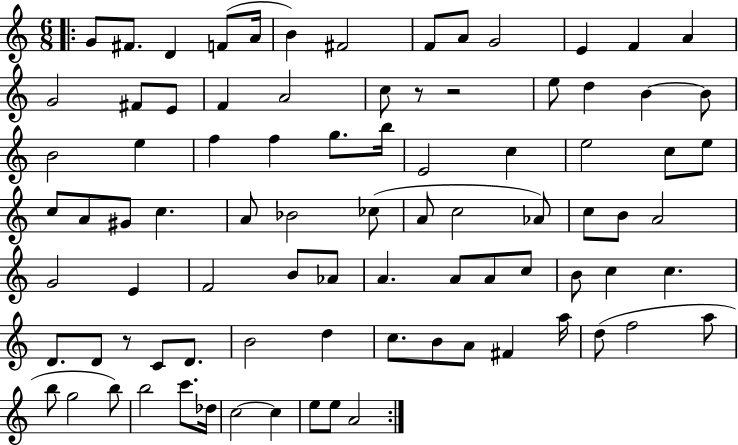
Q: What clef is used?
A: treble